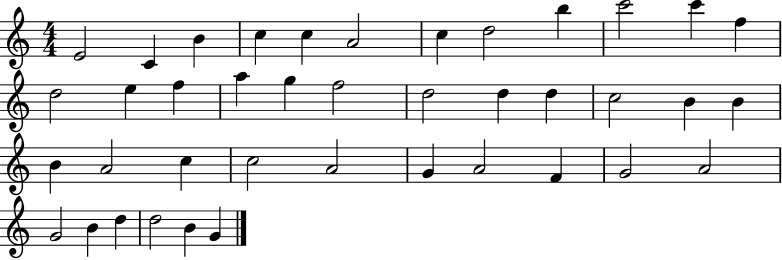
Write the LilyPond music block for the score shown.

{
  \clef treble
  \numericTimeSignature
  \time 4/4
  \key c \major
  e'2 c'4 b'4 | c''4 c''4 a'2 | c''4 d''2 b''4 | c'''2 c'''4 f''4 | \break d''2 e''4 f''4 | a''4 g''4 f''2 | d''2 d''4 d''4 | c''2 b'4 b'4 | \break b'4 a'2 c''4 | c''2 a'2 | g'4 a'2 f'4 | g'2 a'2 | \break g'2 b'4 d''4 | d''2 b'4 g'4 | \bar "|."
}